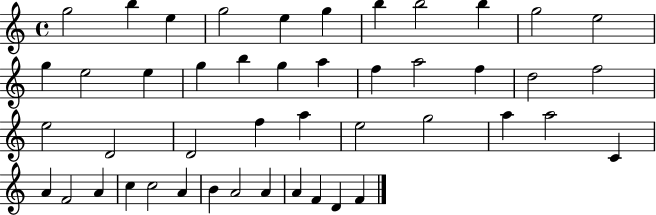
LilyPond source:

{
  \clef treble
  \time 4/4
  \defaultTimeSignature
  \key c \major
  g''2 b''4 e''4 | g''2 e''4 g''4 | b''4 b''2 b''4 | g''2 e''2 | \break g''4 e''2 e''4 | g''4 b''4 g''4 a''4 | f''4 a''2 f''4 | d''2 f''2 | \break e''2 d'2 | d'2 f''4 a''4 | e''2 g''2 | a''4 a''2 c'4 | \break a'4 f'2 a'4 | c''4 c''2 a'4 | b'4 a'2 a'4 | a'4 f'4 d'4 f'4 | \break \bar "|."
}